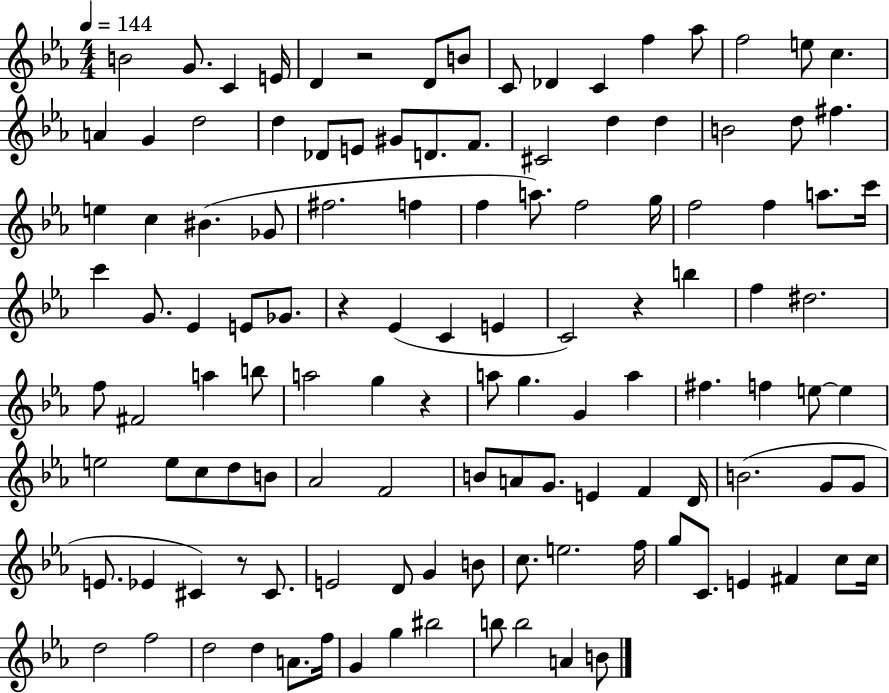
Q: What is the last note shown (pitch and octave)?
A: B4